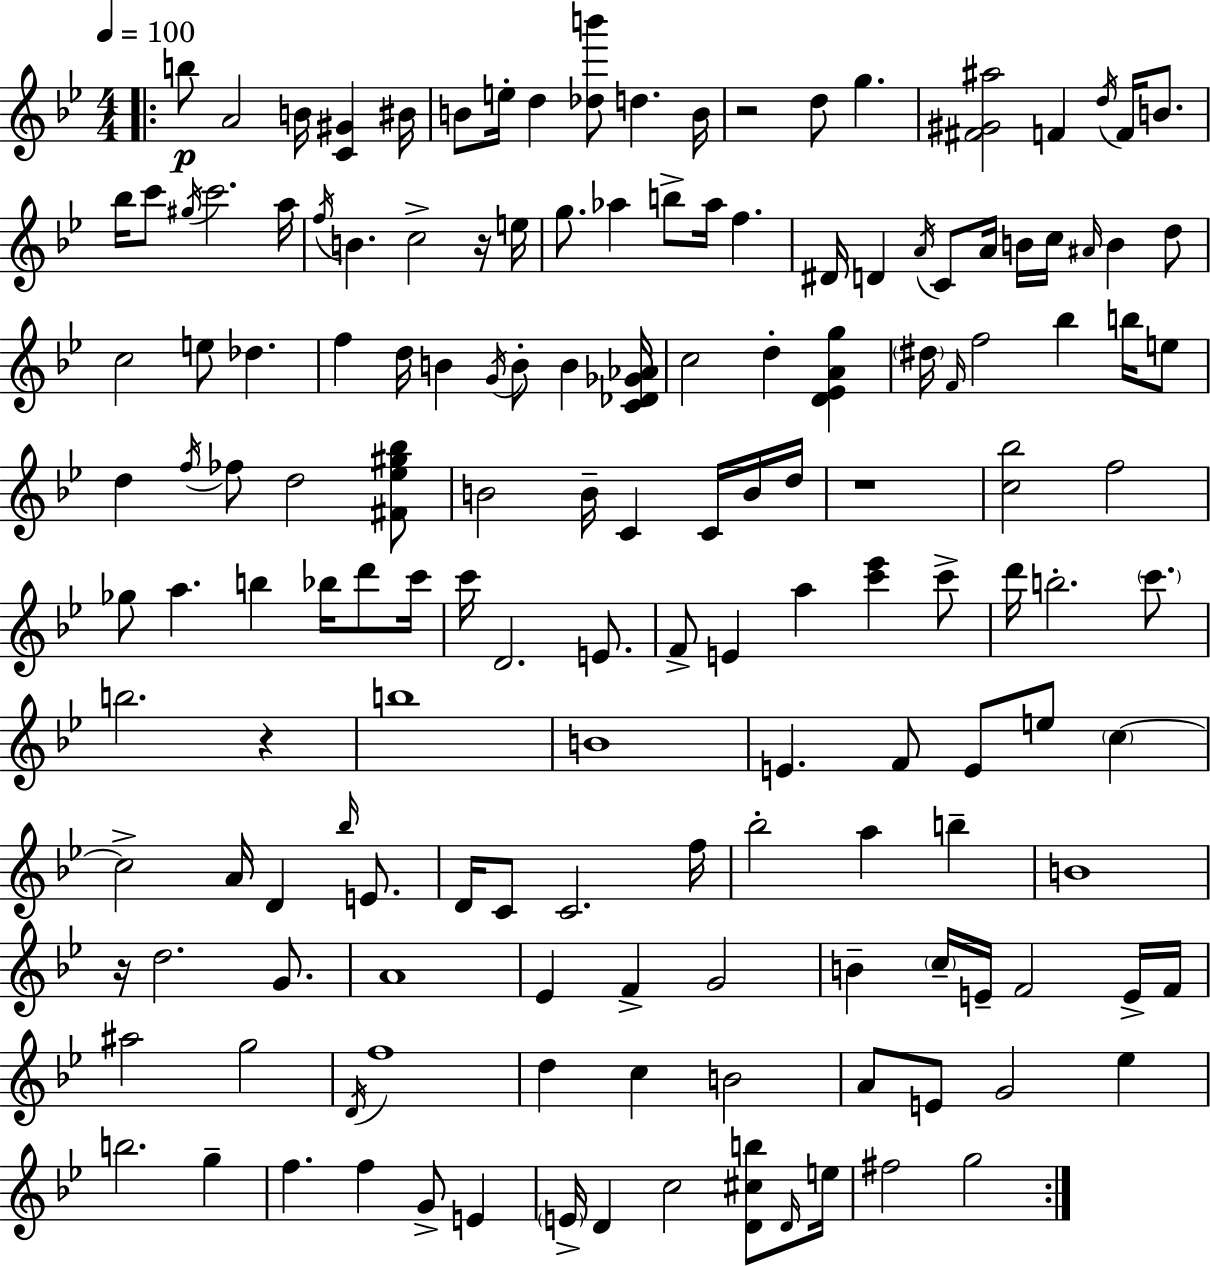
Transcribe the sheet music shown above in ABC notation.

X:1
T:
M:4/4
L:1/8
Q:1/4=100
K:Gm
|: !p!=b A4 =B/2 [C^G]2 ^B/2 | =B .=e/2 d2 [_d=b'] =d3 =B/2 | z4 d g3 | [^F^G^a]4 =F2 {/d/2} =F/2 =B3/2 |
b/2 c' {/^g/2} c'6 a/2 | {/f/2} =B3 !accent!c4 z/2 =e/2 | g3/2 _a2 !accent!=b _a/2 f3 | ^D/2 =D2 {/A/2} C A/2 =B/2 c/2 {^A/2} =B2 =d |
c4 =e _d3 | f2 d/2 =B2 {/G/2} .=B =B2 [C_D_G_A]/2 | c4 .d2 [DEAg]2 | ^d/2 {F/2} f4 b2 =b/2 =e |
d2 {/f/2} _f d4 [^Fe^gb] | =B4 !tenuto!=B/2 C2 C/2 =B/2 d/2 | z8 | [cb]4 f4 |
_g a3 =b2 _b/2 d' c'/2 | c'/2 D6 =E3/2 | !accent!F =E2 a2 [c'_e']2 !accent!c' | d'/2 .=b6 c'3/2 |
=b6 z2 | =b8 | =B8 | =E3 F =E =e c2- |
!accent!c4 A/2 D2 {b/2} =E3/2 | D/2 C C6 f/2 | .b4 a2 !tenuto!=b2 | =B8 |
z/2 d6 G3/2 | A8 | E2 !accent!F2 G4 | !tenuto!=B2 !tenuto!c/2 !tenuto!=E/2 F4 !accent!=E/2 F/2 |
^a4 g4 | {/D/2} f8 | d2 c2 =B4 | A =E G4 _e2 |
=b6 !tenuto!g2 | f3 f2 !accent!G =E2 | !accent!=E/2 D2 c4 [D^c=b] {D/2} =e/2 | ^f4 g4 :|